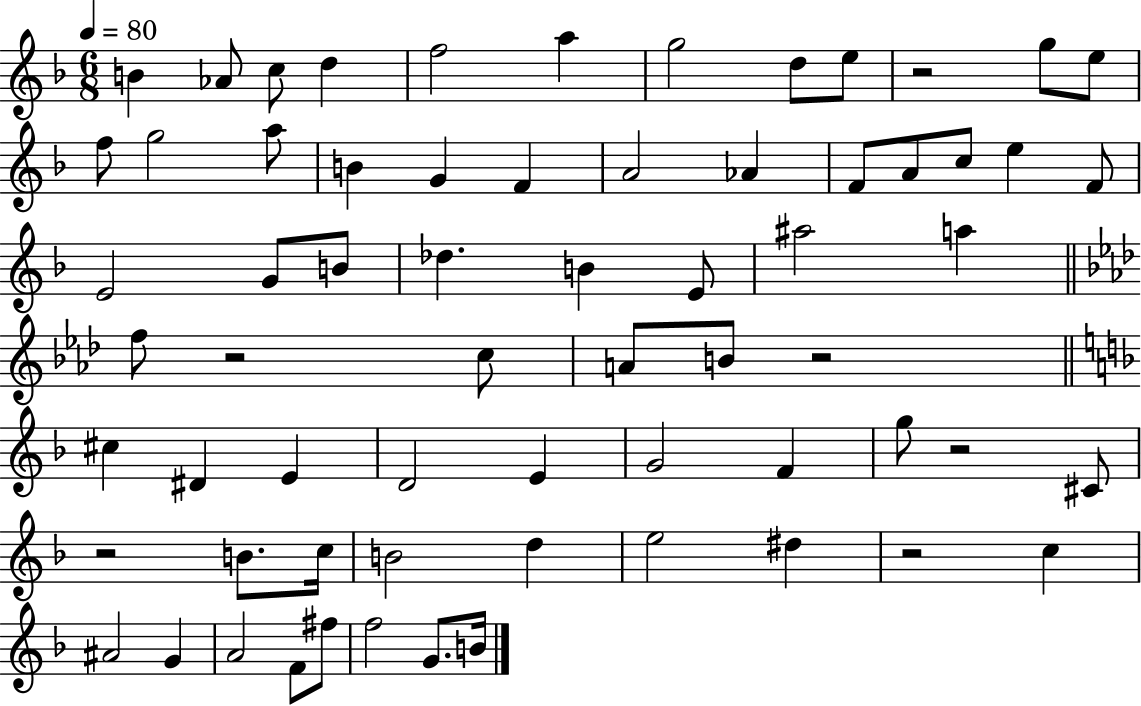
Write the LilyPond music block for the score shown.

{
  \clef treble
  \numericTimeSignature
  \time 6/8
  \key f \major
  \tempo 4 = 80
  b'4 aes'8 c''8 d''4 | f''2 a''4 | g''2 d''8 e''8 | r2 g''8 e''8 | \break f''8 g''2 a''8 | b'4 g'4 f'4 | a'2 aes'4 | f'8 a'8 c''8 e''4 f'8 | \break e'2 g'8 b'8 | des''4. b'4 e'8 | ais''2 a''4 | \bar "||" \break \key f \minor f''8 r2 c''8 | a'8 b'8 r2 | \bar "||" \break \key f \major cis''4 dis'4 e'4 | d'2 e'4 | g'2 f'4 | g''8 r2 cis'8 | \break r2 b'8. c''16 | b'2 d''4 | e''2 dis''4 | r2 c''4 | \break ais'2 g'4 | a'2 f'8 fis''8 | f''2 g'8. b'16 | \bar "|."
}